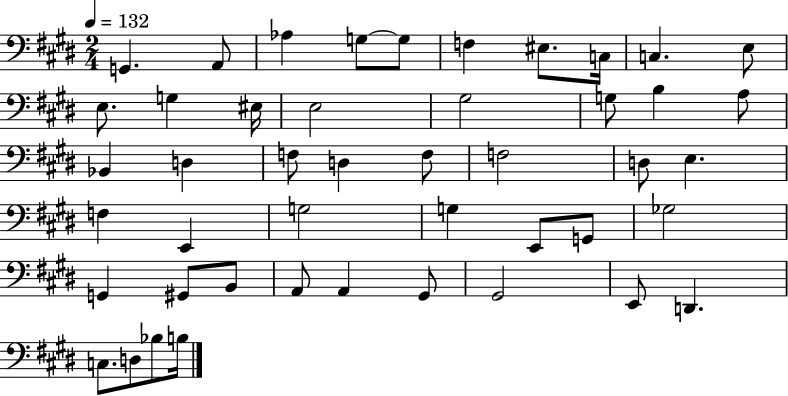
G2/q. A2/e Ab3/q G3/e G3/e F3/q E#3/e. C3/s C3/q. E3/e E3/e. G3/q E#3/s E3/h G#3/h G3/e B3/q A3/e Bb2/q D3/q F3/e D3/q F3/e F3/h D3/e E3/q. F3/q E2/q G3/h G3/q E2/e G2/e Gb3/h G2/q G#2/e B2/e A2/e A2/q G#2/e G#2/h E2/e D2/q. C3/e. D3/e Bb3/e B3/s